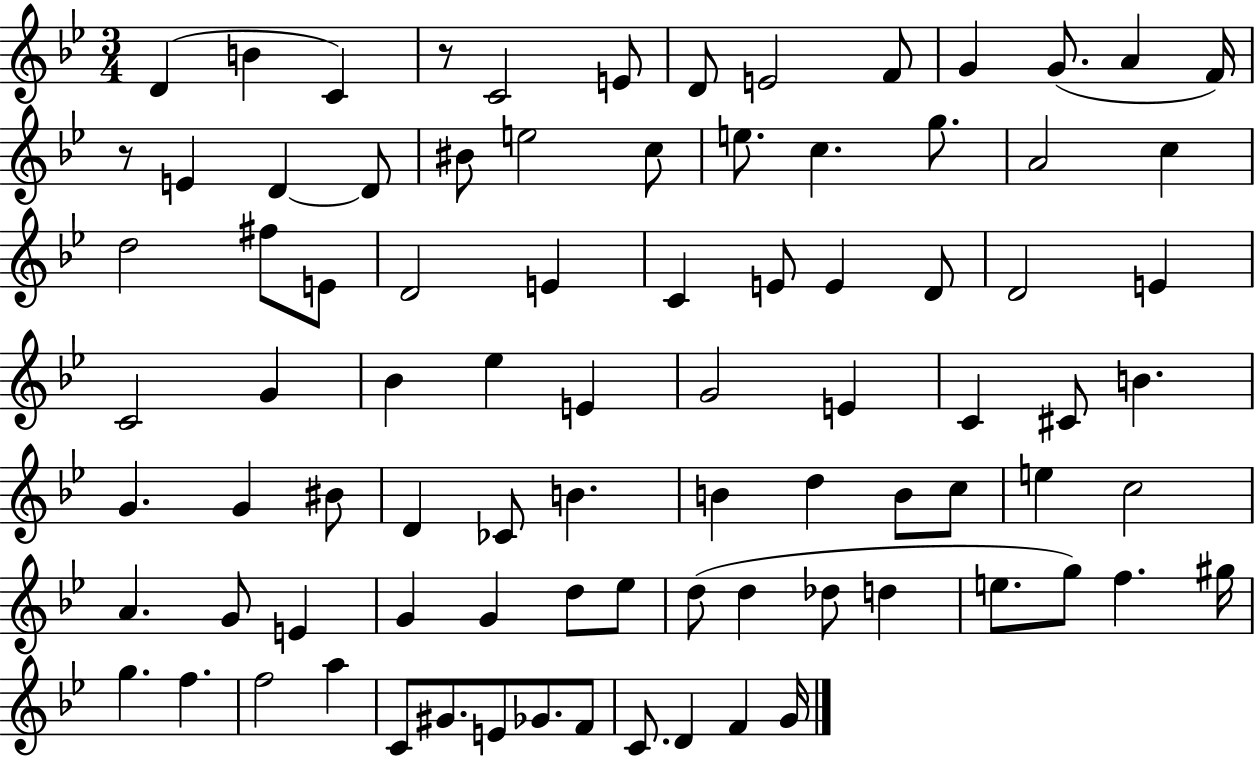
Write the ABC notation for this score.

X:1
T:
M:3/4
L:1/8
K:Bb
(D2 =B2 C2) | z C4 =E | D =E4 F | G2 (G3/2 A2 F/2) |
z =E2 D2- D | ^B =e4 c | =e3/2 c3 g3/2 | A4 c2 |
d4 ^f =E | D4 =E2 | C2 =E =E2 D | D4 =E2 |
C4 G2 | B2 e2 =E2 | G4 =E2 | C2 ^C =B3 |
G3 G2 ^B | D2 _C =B3 | =B2 d2 =B c | =e2 c4 |
A3 G =E2 | G2 G2 d e | (d d2 _d =d2 | =e3/2 g) f3 ^g/2 |
g3 f3 | f4 a2 | C ^G3/2 =E _G3/2 F | C3/2 D2 F2 G/2 |]